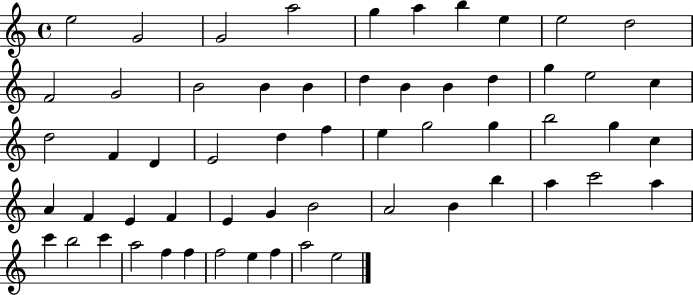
E5/h G4/h G4/h A5/h G5/q A5/q B5/q E5/q E5/h D5/h F4/h G4/h B4/h B4/q B4/q D5/q B4/q B4/q D5/q G5/q E5/h C5/q D5/h F4/q D4/q E4/h D5/q F5/q E5/q G5/h G5/q B5/h G5/q C5/q A4/q F4/q E4/q F4/q E4/q G4/q B4/h A4/h B4/q B5/q A5/q C6/h A5/q C6/q B5/h C6/q A5/h F5/q F5/q F5/h E5/q F5/q A5/h E5/h